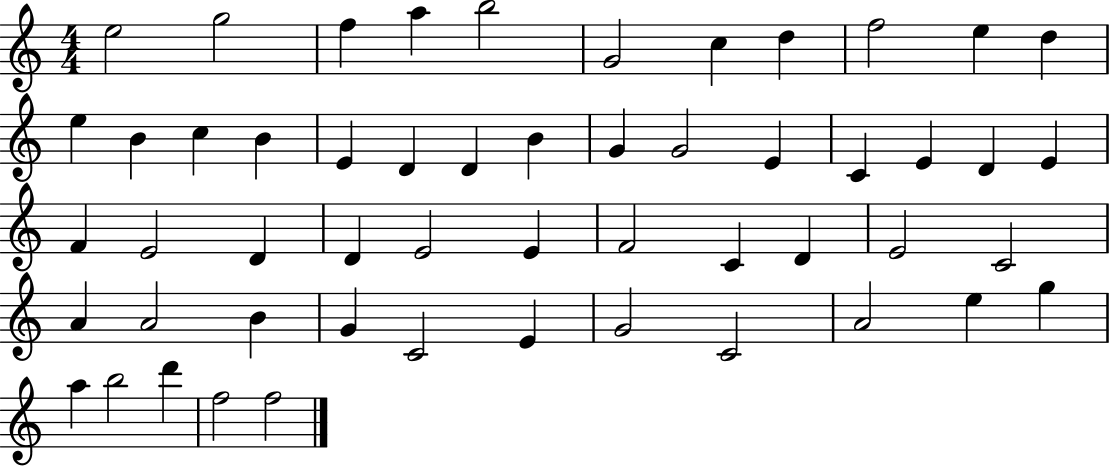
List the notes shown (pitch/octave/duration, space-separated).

E5/h G5/h F5/q A5/q B5/h G4/h C5/q D5/q F5/h E5/q D5/q E5/q B4/q C5/q B4/q E4/q D4/q D4/q B4/q G4/q G4/h E4/q C4/q E4/q D4/q E4/q F4/q E4/h D4/q D4/q E4/h E4/q F4/h C4/q D4/q E4/h C4/h A4/q A4/h B4/q G4/q C4/h E4/q G4/h C4/h A4/h E5/q G5/q A5/q B5/h D6/q F5/h F5/h